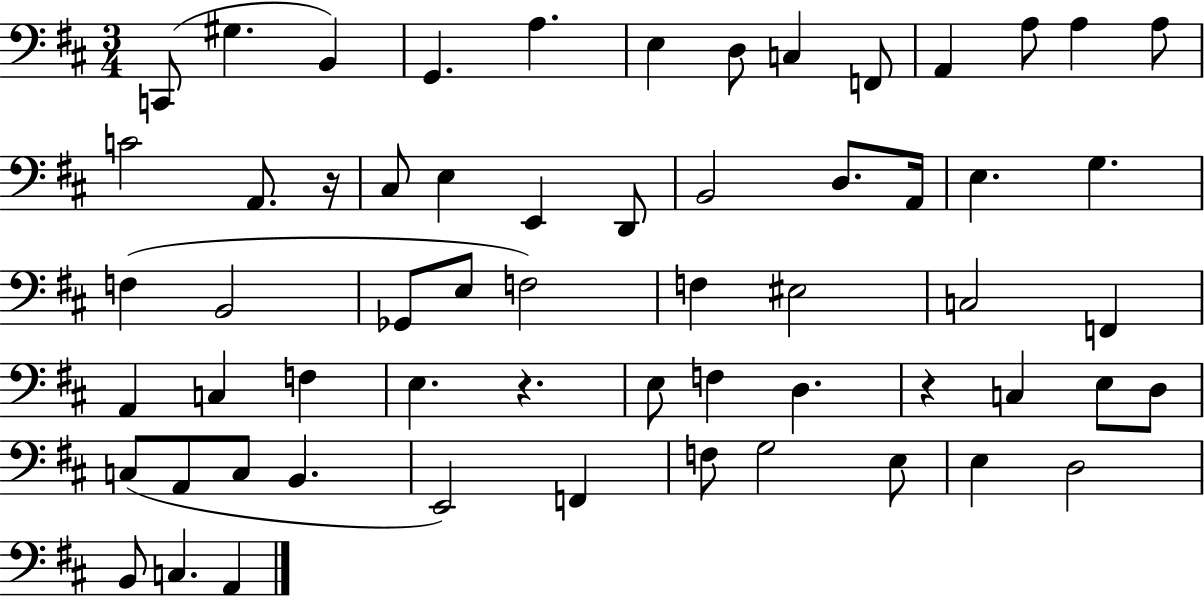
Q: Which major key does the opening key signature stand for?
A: D major